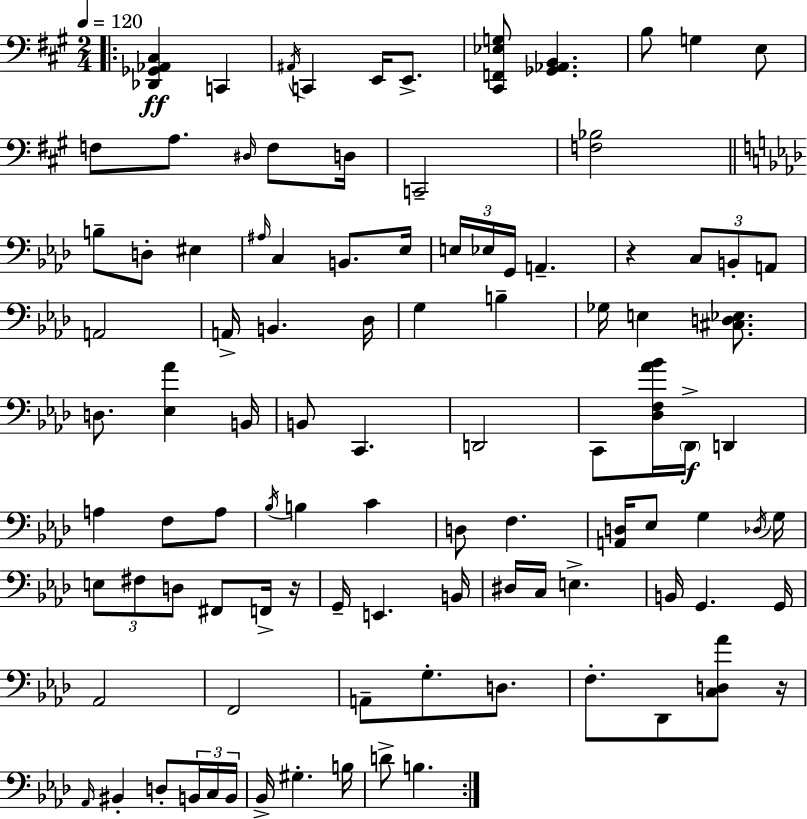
{
  \clef bass
  \numericTimeSignature
  \time 2/4
  \key a \major
  \tempo 4 = 120
  \repeat volta 2 { \bar ".|:" <des, ges, aes, cis>4\ff c,4 | \acciaccatura { ais,16 } c,4 e,16 e,8.-> | <cis, f, ees g>8 <ges, aes, b,>4. | b8 g4 e8 | \break f8 a8. \grace { dis16 } f8 d16 | c,2-- | <f bes>2 | \bar "||" \break \key f \minor b8-- d8-. eis4 | \grace { ais16 } c4 b,8. ees16 | \tuplet 3/2 { e16 ees16 g,16 } a,4.-- | r4 \tuplet 3/2 { c8 b,8-. a,8 } | \break a,2 | a,16-> b,4. des16 | g4 b4-- | ges16 e4 <cis d ees>8. | \break d8. <ees aes'>4 b,16 | b,8 c,4. | d,2 | c,8 <des f aes' bes'>16 \parenthesize des,16->\f d,4 | \break a4 f8 a8 | \acciaccatura { bes16 } b4 c'4 | d8 f4. | <a, d>16 ees8 g4 \acciaccatura { des16 } g16 | \break \tuplet 3/2 { e8 fis8 d8 } fis,8 f,16-> r16 | g,16-- e,4. b,16 | dis16 c16 e4.-> | b,16 g,4. g,16 | \break aes,2 | f,2 | a,8-- g8.-. d8. | f8.-. des,8 <c d aes'>8 r16 | \break \grace { aes,16 } bis,4-. d8-. \tuplet 3/2 { b,16 c16 b,16 } | bes,16-> gis4.-. b16 | d'8-> b4. | }
}